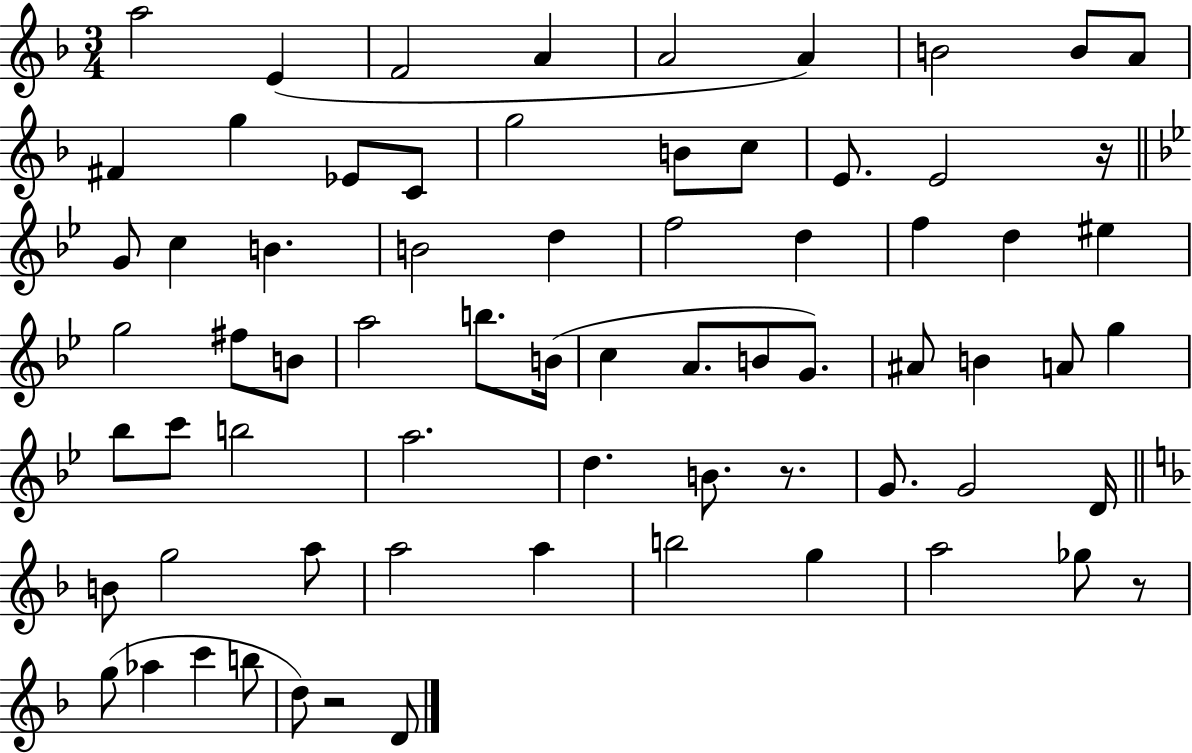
{
  \clef treble
  \numericTimeSignature
  \time 3/4
  \key f \major
  a''2 e'4( | f'2 a'4 | a'2 a'4) | b'2 b'8 a'8 | \break fis'4 g''4 ees'8 c'8 | g''2 b'8 c''8 | e'8. e'2 r16 | \bar "||" \break \key bes \major g'8 c''4 b'4. | b'2 d''4 | f''2 d''4 | f''4 d''4 eis''4 | \break g''2 fis''8 b'8 | a''2 b''8. b'16( | c''4 a'8. b'8 g'8.) | ais'8 b'4 a'8 g''4 | \break bes''8 c'''8 b''2 | a''2. | d''4. b'8. r8. | g'8. g'2 d'16 | \break \bar "||" \break \key f \major b'8 g''2 a''8 | a''2 a''4 | b''2 g''4 | a''2 ges''8 r8 | \break g''8( aes''4 c'''4 b''8 | d''8) r2 d'8 | \bar "|."
}